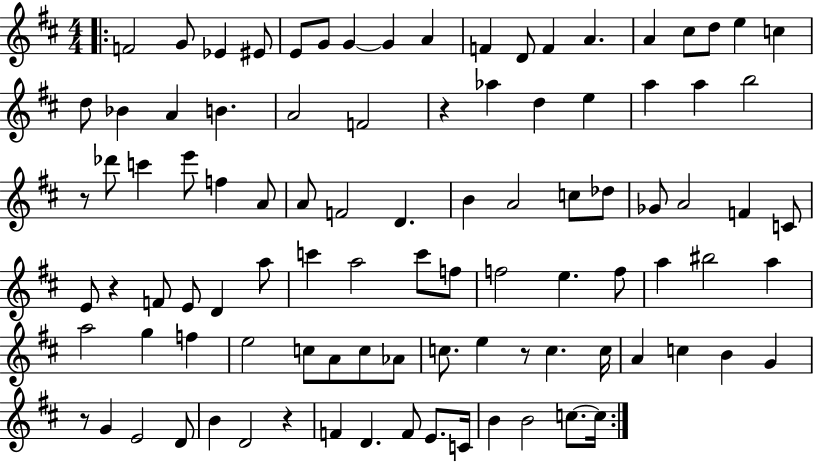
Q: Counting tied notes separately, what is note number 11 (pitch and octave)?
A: D4